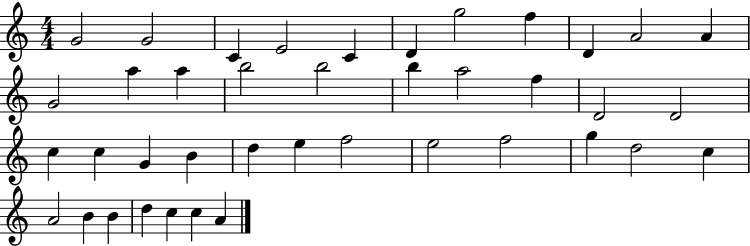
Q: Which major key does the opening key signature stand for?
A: C major